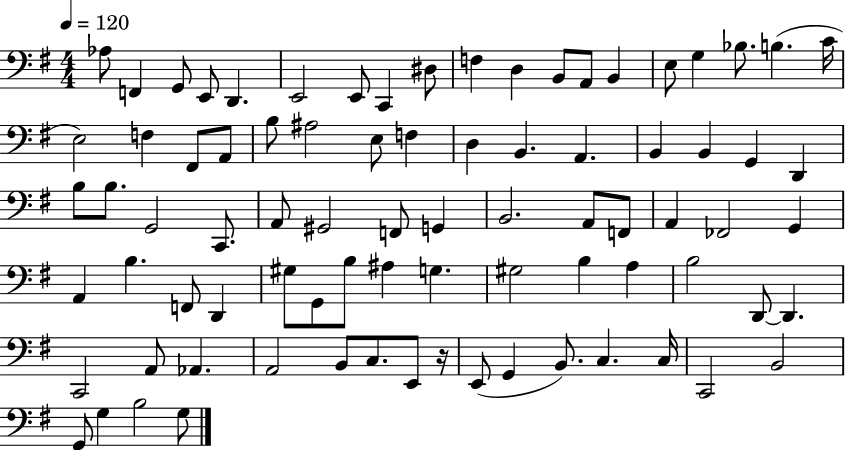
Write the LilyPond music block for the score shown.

{
  \clef bass
  \numericTimeSignature
  \time 4/4
  \key g \major
  \tempo 4 = 120
  aes8 f,4 g,8 e,8 d,4. | e,2 e,8 c,4 dis8 | f4 d4 b,8 a,8 b,4 | e8 g4 bes8. b4.( c'16 | \break e2) f4 fis,8 a,8 | b8 ais2 e8 f4 | d4 b,4. a,4. | b,4 b,4 g,4 d,4 | \break b8 b8. g,2 c,8. | a,8 gis,2 f,8 g,4 | b,2. a,8 f,8 | a,4 fes,2 g,4 | \break a,4 b4. f,8 d,4 | gis8 g,8 b8 ais4 g4. | gis2 b4 a4 | b2 d,8~ d,4. | \break c,2 a,8 aes,4. | a,2 b,8 c8. e,8 r16 | e,8( g,4 b,8.) c4. c16 | c,2 b,2 | \break g,8 g4 b2 g8 | \bar "|."
}